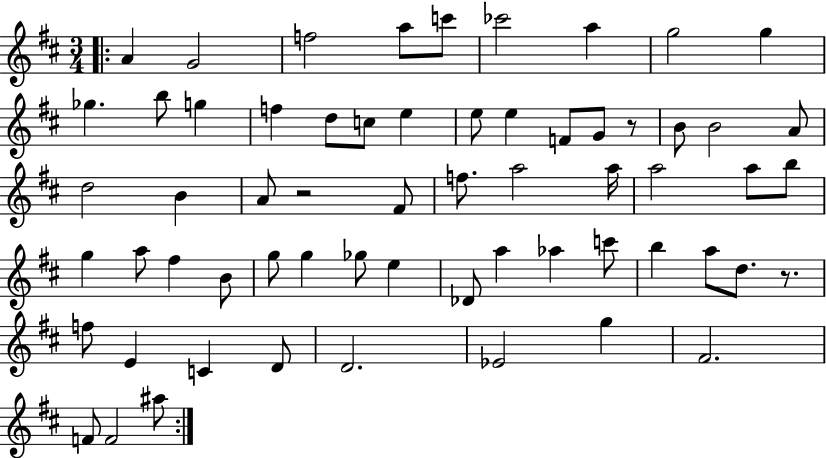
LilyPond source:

{
  \clef treble
  \numericTimeSignature
  \time 3/4
  \key d \major
  \repeat volta 2 { \bar ".|:" a'4 g'2 | f''2 a''8 c'''8 | ces'''2 a''4 | g''2 g''4 | \break ges''4. b''8 g''4 | f''4 d''8 c''8 e''4 | e''8 e''4 f'8 g'8 r8 | b'8 b'2 a'8 | \break d''2 b'4 | a'8 r2 fis'8 | f''8. a''2 a''16 | a''2 a''8 b''8 | \break g''4 a''8 fis''4 b'8 | g''8 g''4 ges''8 e''4 | des'8 a''4 aes''4 c'''8 | b''4 a''8 d''8. r8. | \break f''8 e'4 c'4 d'8 | d'2. | ees'2 g''4 | fis'2. | \break f'8 f'2 ais''8 | }
}